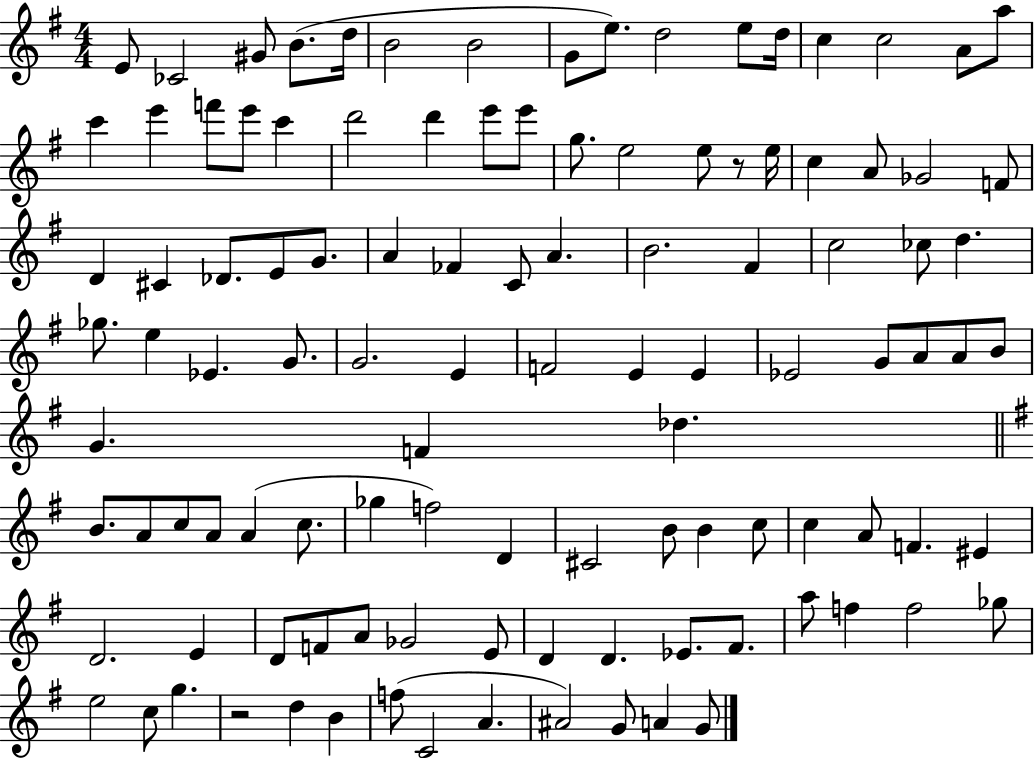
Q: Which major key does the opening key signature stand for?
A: G major